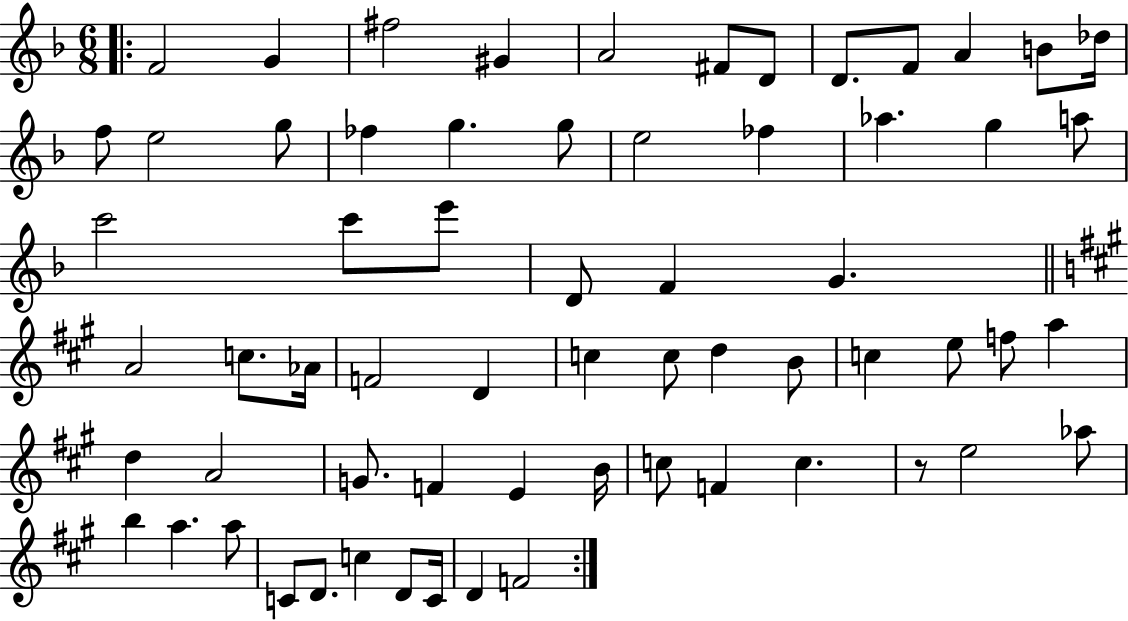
{
  \clef treble
  \numericTimeSignature
  \time 6/8
  \key f \major
  \repeat volta 2 { \bar ".|:" f'2 g'4 | fis''2 gis'4 | a'2 fis'8 d'8 | d'8. f'8 a'4 b'8 des''16 | \break f''8 e''2 g''8 | fes''4 g''4. g''8 | e''2 fes''4 | aes''4. g''4 a''8 | \break c'''2 c'''8 e'''8 | d'8 f'4 g'4. | \bar "||" \break \key a \major a'2 c''8. aes'16 | f'2 d'4 | c''4 c''8 d''4 b'8 | c''4 e''8 f''8 a''4 | \break d''4 a'2 | g'8. f'4 e'4 b'16 | c''8 f'4 c''4. | r8 e''2 aes''8 | \break b''4 a''4. a''8 | c'8 d'8. c''4 d'8 c'16 | d'4 f'2 | }
}